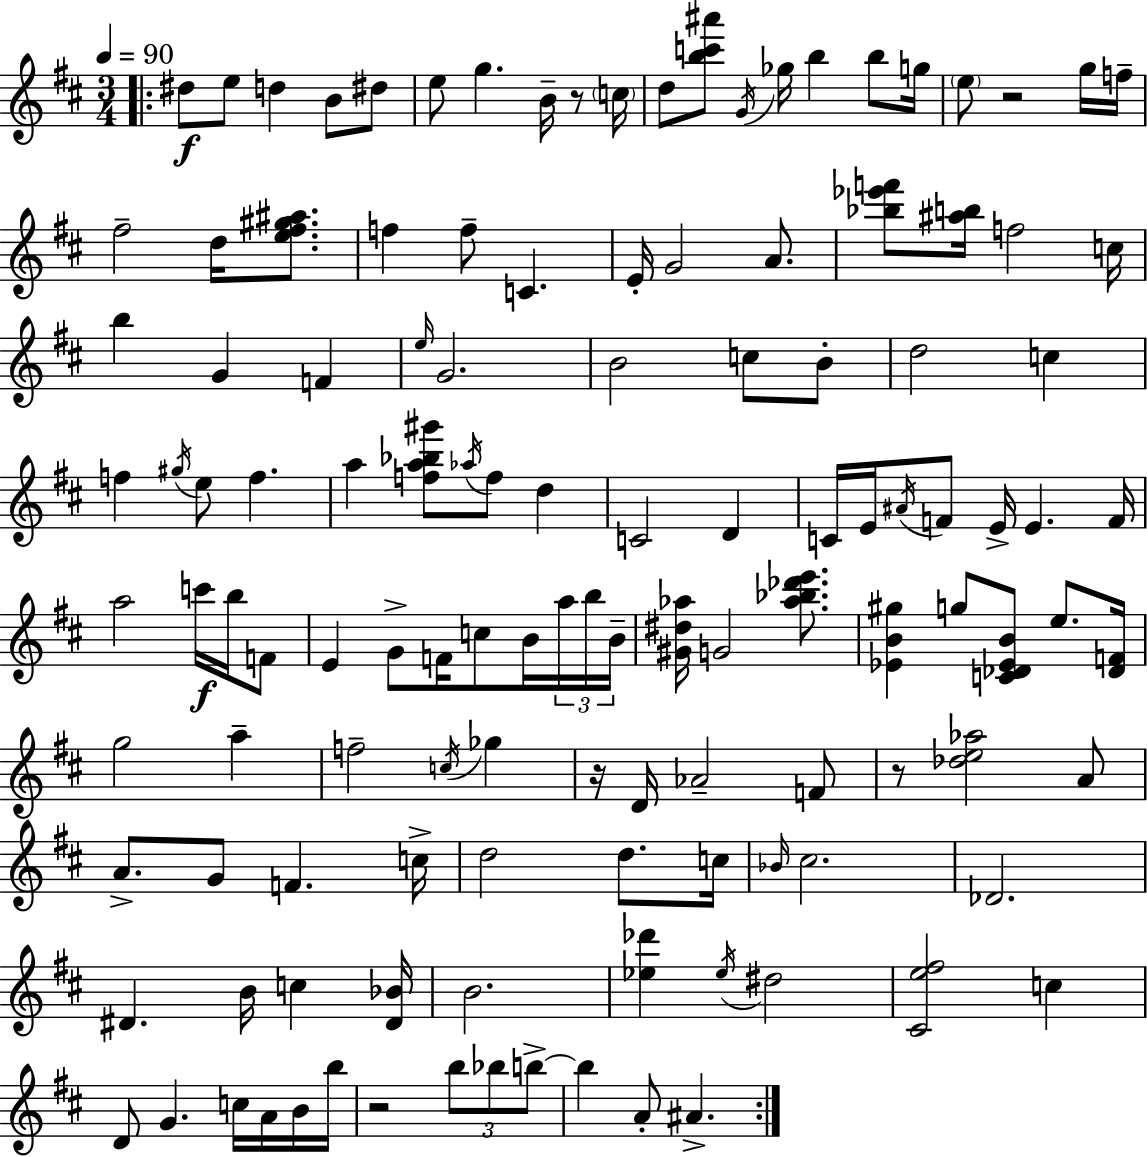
{
  \clef treble
  \numericTimeSignature
  \time 3/4
  \key d \major
  \tempo 4 = 90
  \repeat volta 2 { \bar ".|:" dis''8\f e''8 d''4 b'8 dis''8 | e''8 g''4. b'16-- r8 \parenthesize c''16 | d''8 <b'' c''' ais'''>8 \acciaccatura { g'16 } ges''16 b''4 b''8 g''16 | \parenthesize e''8 r2 g''16 f''16-- | \break fis''2-- d''16 <e'' fis'' gis'' ais''>8. | f''4 f''8-- c'4. | e'16-. g'2 a'8. | <bes'' ees''' f'''>8 <ais'' b''>16 f''2 c''16 | \break b''4 g'4 f'4 | \grace { e''16 } g'2. | b'2 c''8 b'8-. | d''2 c''4 | \break f''4 \acciaccatura { gis''16 } e''8 f''4. | a''4 <f'' a'' bes'' gis'''>8 \acciaccatura { aes''16 } f''8 d''4 | c'2 d'4 | c'16 e'16 \acciaccatura { ais'16 } f'8 e'16-> e'4. f'16 | \break a''2 c'''16\f b''16 f'8 | e'4 g'8-> f'16 c''8 b'16 \tuplet 3/2 { a''16 b''16 b'16-- } | <gis' dis'' aes''>16 g'2 <aes'' bes'' des''' e'''>8. | <ees' b' gis''>4 g''8 <c' des' ees' b'>8 e''8. <des' f'>16 | \break g''2 a''4-- | f''2-- \acciaccatura { c''16 } ges''4 | r16 d'16 aes'2-- f'8 | r8 <des'' e'' aes''>2 a'8 | \break a'8.-> g'8 f'4. c''16-> | d''2 d''8. c''16 | \grace { bes'16 } cis''2. | des'2. | \break dis'4. b'16 c''4 <dis' bes'>16 | b'2. | <ees'' des'''>4 \acciaccatura { ees''16 } dis''2 | <cis' e'' fis''>2 c''4 | \break d'8 g'4. c''16 a'16 b'16 b''16 | r2 \tuplet 3/2 { b''8 bes''8 b''8->~ } | b''4 a'8-. ais'4.-> | }
}